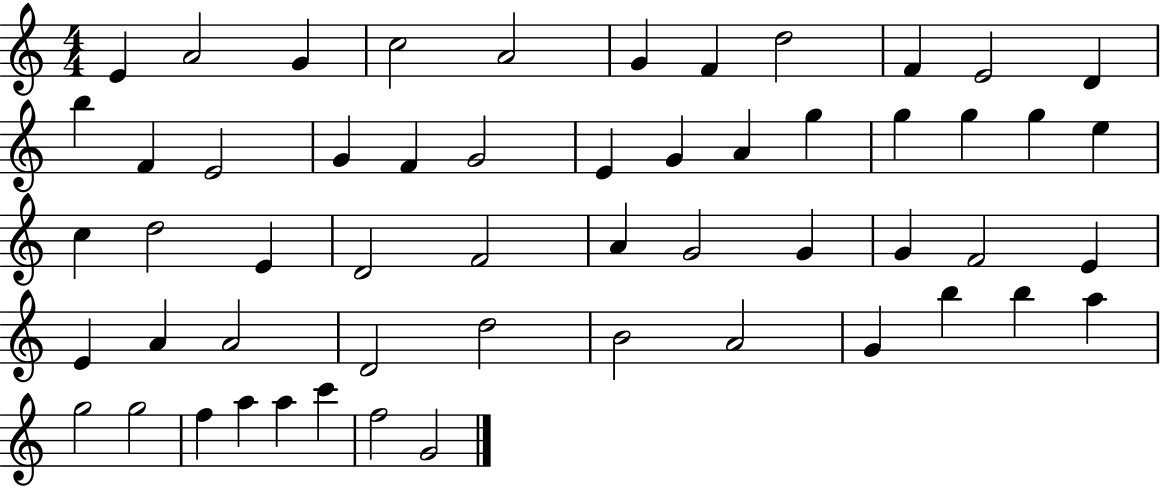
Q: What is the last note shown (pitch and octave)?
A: G4